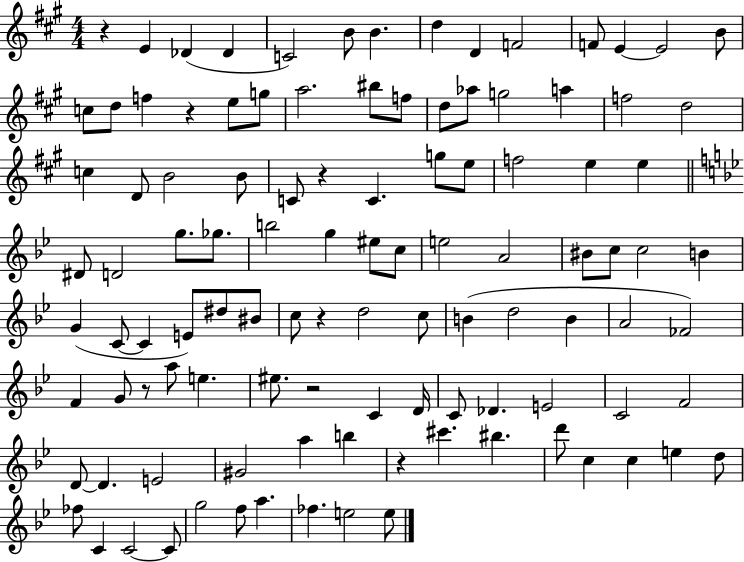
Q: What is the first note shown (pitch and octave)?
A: E4